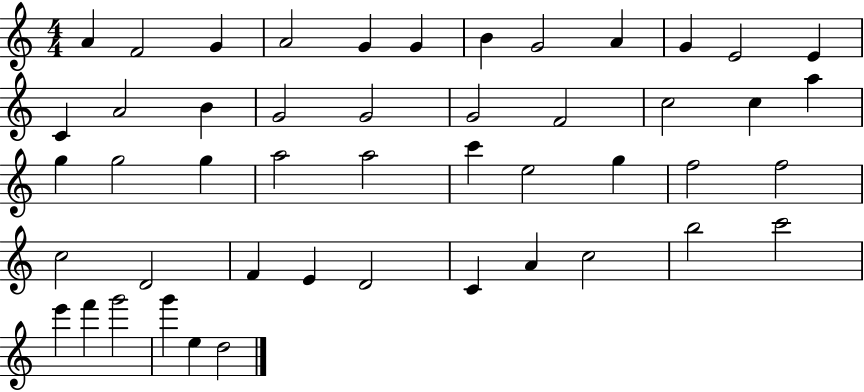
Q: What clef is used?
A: treble